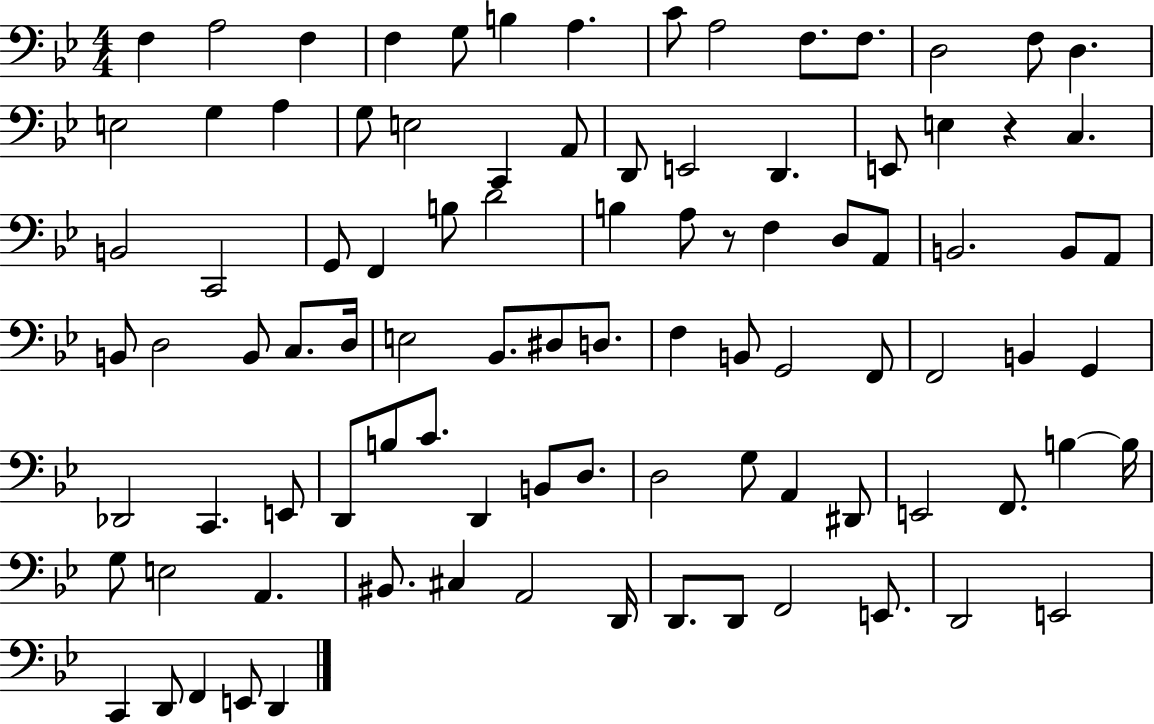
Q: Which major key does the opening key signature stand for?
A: Bb major